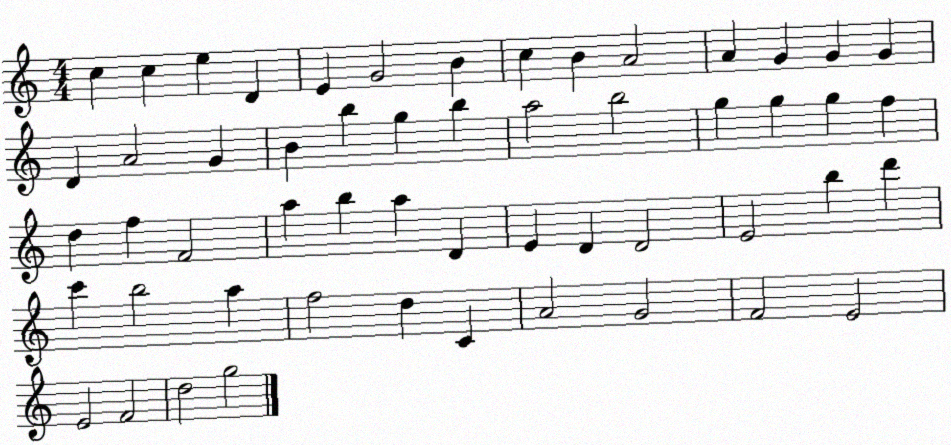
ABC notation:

X:1
T:
M:4/4
L:1/8
K:C
c2 c2 e2 D2 | E2 G4 B2 | c2 B2 A4 | A2 G2 G2 G2 |
D2 A4 G2 | B2 b2 g2 b2 | a4 b4 | g2 g2 g2 f2 |
d2 f2 F4 | a2 b2 a2 D2 | E2 D2 D4 | E4 b2 d'2 |
c'2 b4 a2 | f4 d2 C2 | A4 G4 | F4 E4 |
E4 F4 | d4 g4 |]